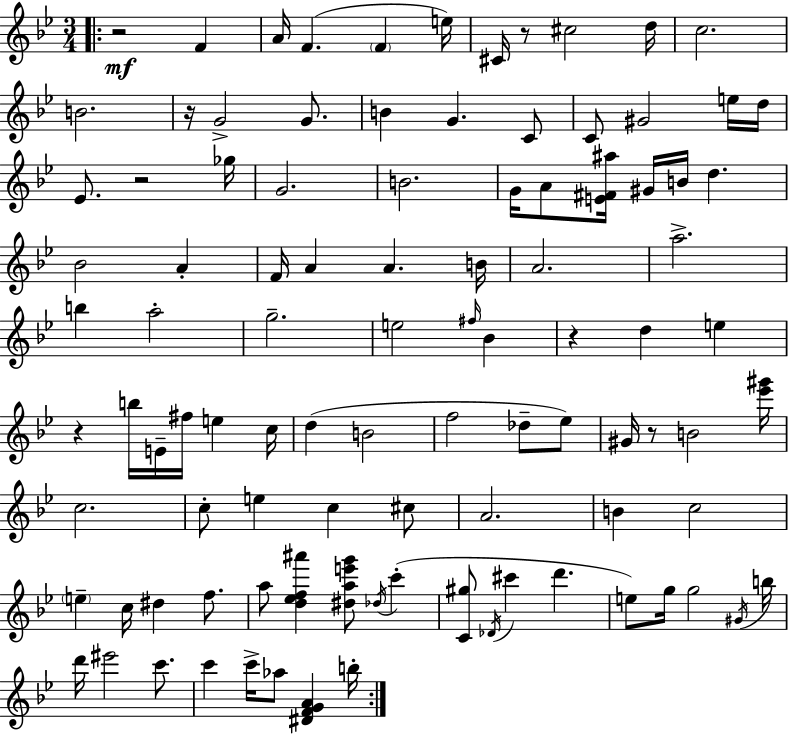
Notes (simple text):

R/h F4/q A4/s F4/q. F4/q E5/s C#4/s R/e C#5/h D5/s C5/h. B4/h. R/s G4/h G4/e. B4/q G4/q. C4/e C4/e G#4/h E5/s D5/s Eb4/e. R/h Gb5/s G4/h. B4/h. G4/s A4/e [E4,F#4,A#5]/s G#4/s B4/s D5/q. Bb4/h A4/q F4/s A4/q A4/q. B4/s A4/h. A5/h. B5/q A5/h G5/h. E5/h {F#5/s} Bb4/q R/q D5/q E5/q R/q B5/s E4/s F#5/s E5/q C5/s D5/q B4/h F5/h Db5/e Eb5/e G#4/s R/e B4/h [Eb6,G#6]/s C5/h. C5/e E5/q C5/q C#5/e A4/h. B4/q C5/h E5/q C5/s D#5/q F5/e. A5/e [D5,Eb5,F5,A#6]/q [D#5,A5,E6,G6]/e {Db5/s} C6/q [C4,G#5]/e {Db4/s} C#6/q D6/q. E5/e G5/s G5/h {G#4/s} B5/s D6/s E#6/h C6/e. C6/q C6/s Ab5/e [D#4,F4,G4,A4]/q B5/s